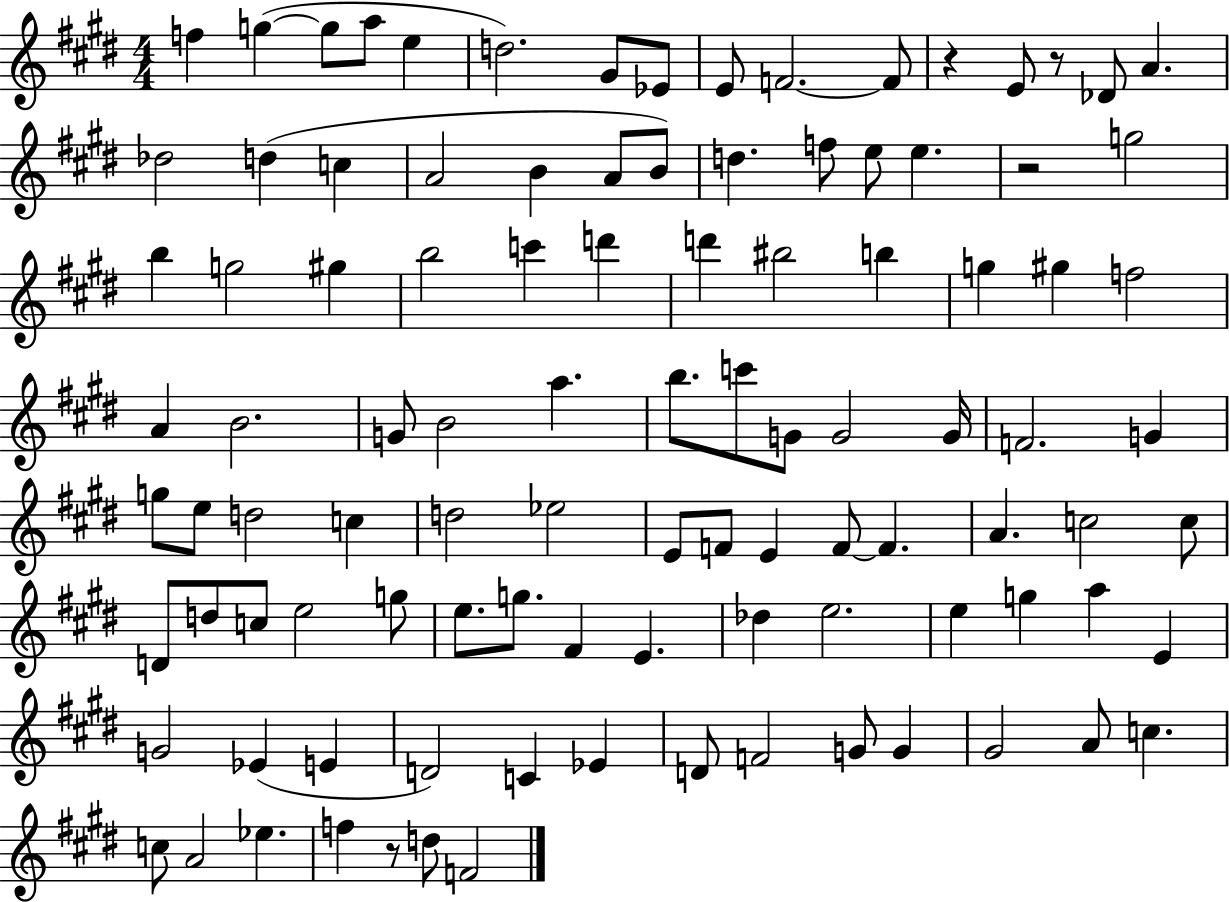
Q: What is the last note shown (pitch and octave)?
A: F4